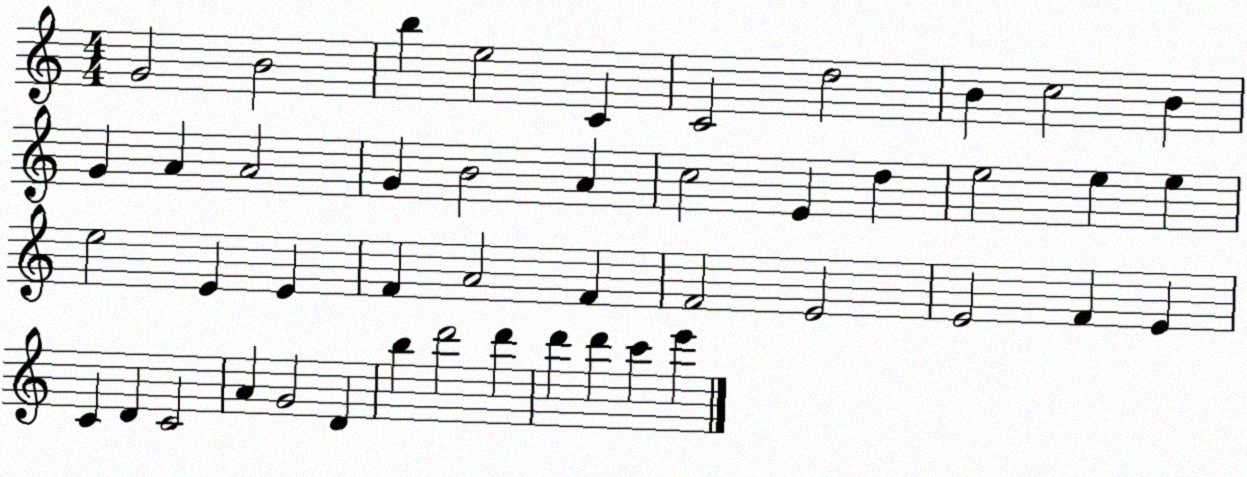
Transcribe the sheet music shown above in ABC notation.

X:1
T:
M:4/4
L:1/8
K:C
G4 B4 | b2 e4 C2 | C4 d4 | B2 c4 B2 |
G2 A2 A4 | G2 B4 A2 | c4 E2 d2 | e4 e2 e2 |
e4 E2 E2 | F2 A4 F2 | F4 E4 | E4 F2 E2 |
C2 D2 C4 | A2 G4 D2 | b2 d'4 d'2 | d'2 d'2 c'2 e'2 |]